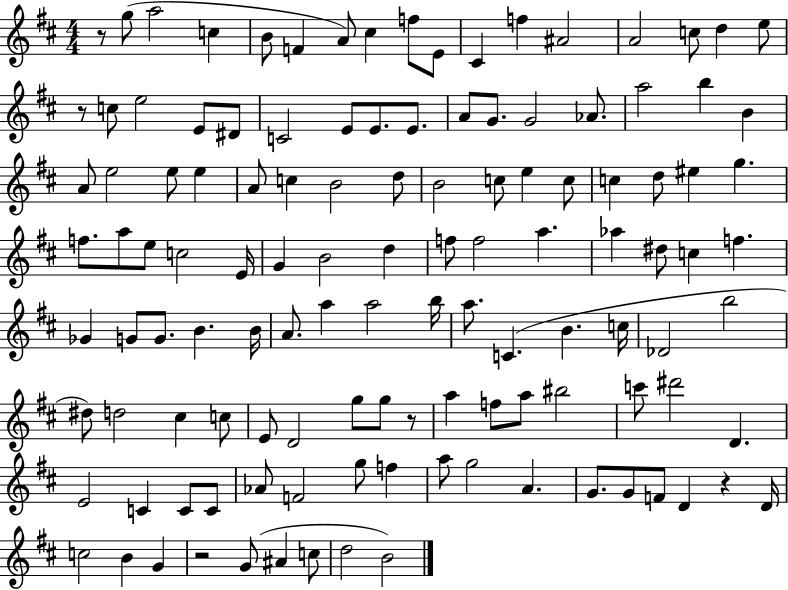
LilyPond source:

{
  \clef treble
  \numericTimeSignature
  \time 4/4
  \key d \major
  r8 g''8( a''2 c''4 | b'8 f'4 a'8) cis''4 f''8 e'8 | cis'4 f''4 ais'2 | a'2 c''8 d''4 e''8 | \break r8 c''8 e''2 e'8 dis'8 | c'2 e'8 e'8. e'8. | a'8 g'8. g'2 aes'8. | a''2 b''4 b'4 | \break a'8 e''2 e''8 e''4 | a'8 c''4 b'2 d''8 | b'2 c''8 e''4 c''8 | c''4 d''8 eis''4 g''4. | \break f''8. a''8 e''8 c''2 e'16 | g'4 b'2 d''4 | f''8 f''2 a''4. | aes''4 dis''8 c''4 f''4. | \break ges'4 g'8 g'8. b'4. b'16 | a'8. a''4 a''2 b''16 | a''8. c'4.( b'4. c''16 | des'2 b''2 | \break dis''8) d''2 cis''4 c''8 | e'8 d'2 g''8 g''8 r8 | a''4 f''8 a''8 bis''2 | c'''8 dis'''2 d'4. | \break e'2 c'4 c'8 c'8 | aes'8 f'2 g''8 f''4 | a''8 g''2 a'4. | g'8. g'8 f'8 d'4 r4 d'16 | \break c''2 b'4 g'4 | r2 g'8( ais'4 c''8 | d''2 b'2) | \bar "|."
}